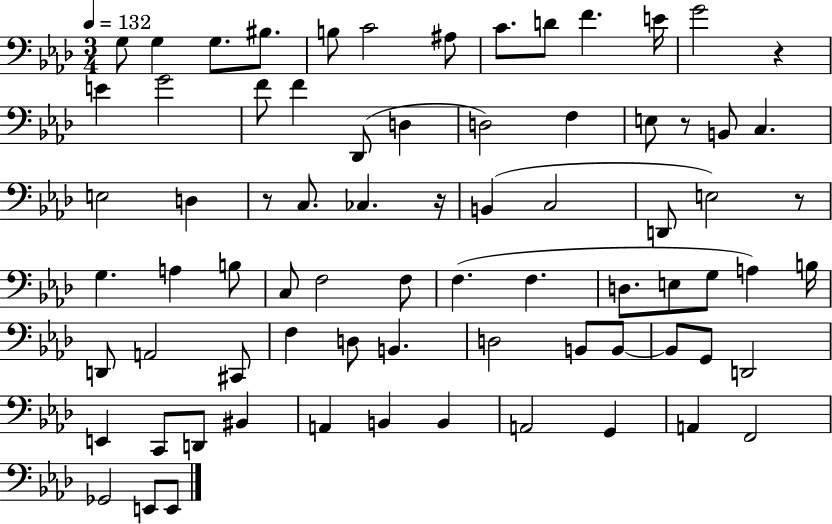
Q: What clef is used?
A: bass